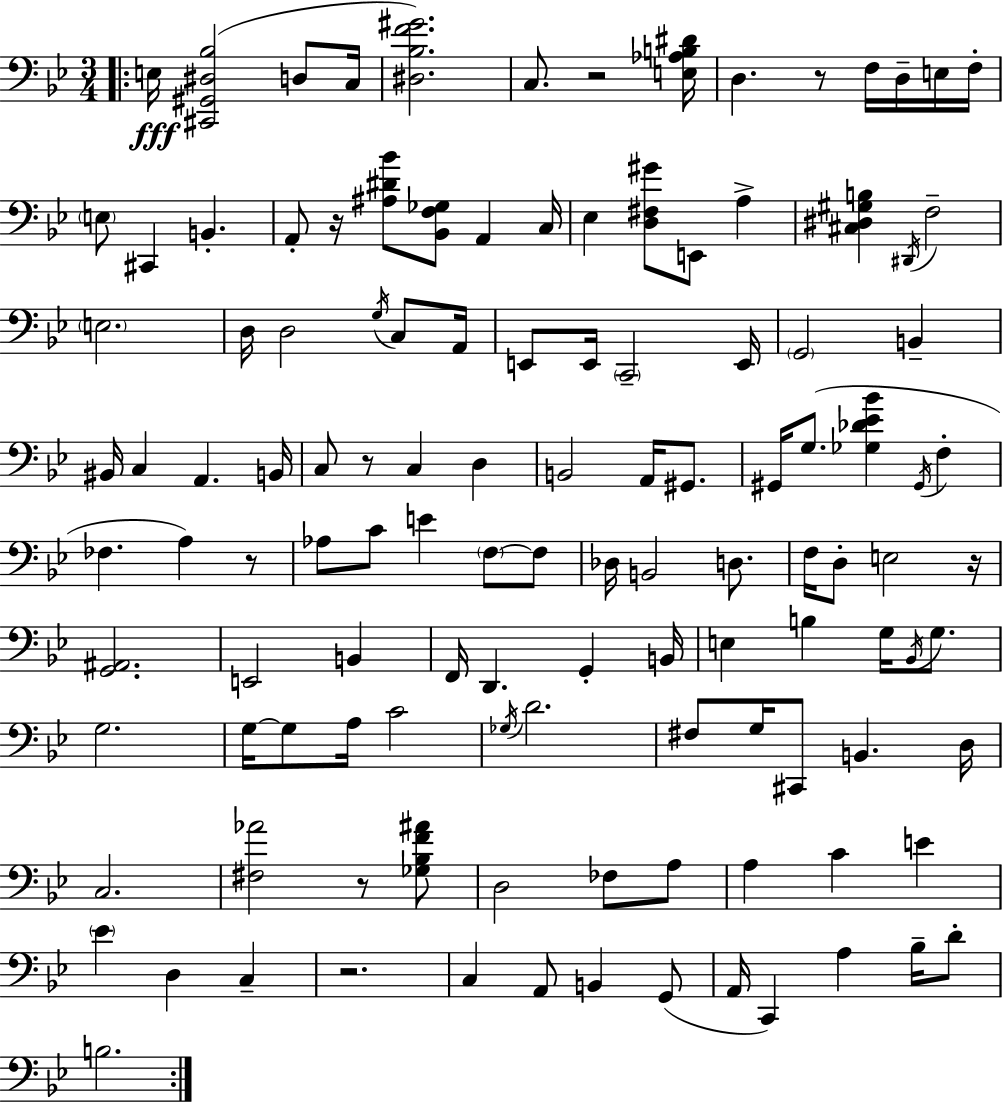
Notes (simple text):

E3/s [C#2,G#2,D#3,Bb3]/h D3/e C3/s [D#3,Bb3,F4,G#4]/h. C3/e. R/h [E3,Ab3,B3,D#4]/s D3/q. R/e F3/s D3/s E3/s F3/s E3/e C#2/q B2/q. A2/e R/s [A#3,D#4,Bb4]/e [Bb2,F3,Gb3]/e A2/q C3/s Eb3/q [D3,F#3,G#4]/e E2/e A3/q [C#3,D#3,G#3,B3]/q {D#2/s} F3/h E3/h. D3/s D3/h {G3/s} C3/e A2/s E2/e E2/s C2/h E2/s G2/h B2/q B#2/s C3/q A2/q. B2/s C3/e R/e C3/q D3/q B2/h A2/s G#2/e. G#2/s G3/e. [Gb3,Db4,Eb4,Bb4]/q {G#2/s} F3/q Fb3/q. A3/q R/e Ab3/e C4/e E4/q F3/e F3/e Db3/s B2/h D3/e. F3/s D3/e E3/h R/s [G2,A#2]/h. E2/h B2/q F2/s D2/q. G2/q B2/s E3/q B3/q G3/s {Bb2/s} G3/e. G3/h. G3/s G3/e A3/s C4/h {Gb3/s} D4/h. F#3/e G3/s C#2/e B2/q. D3/s C3/h. [F#3,Ab4]/h R/e [Gb3,Bb3,F4,A#4]/e D3/h Fb3/e A3/e A3/q C4/q E4/q Eb4/q D3/q C3/q R/h. C3/q A2/e B2/q G2/e A2/s C2/q A3/q Bb3/s D4/e B3/h.